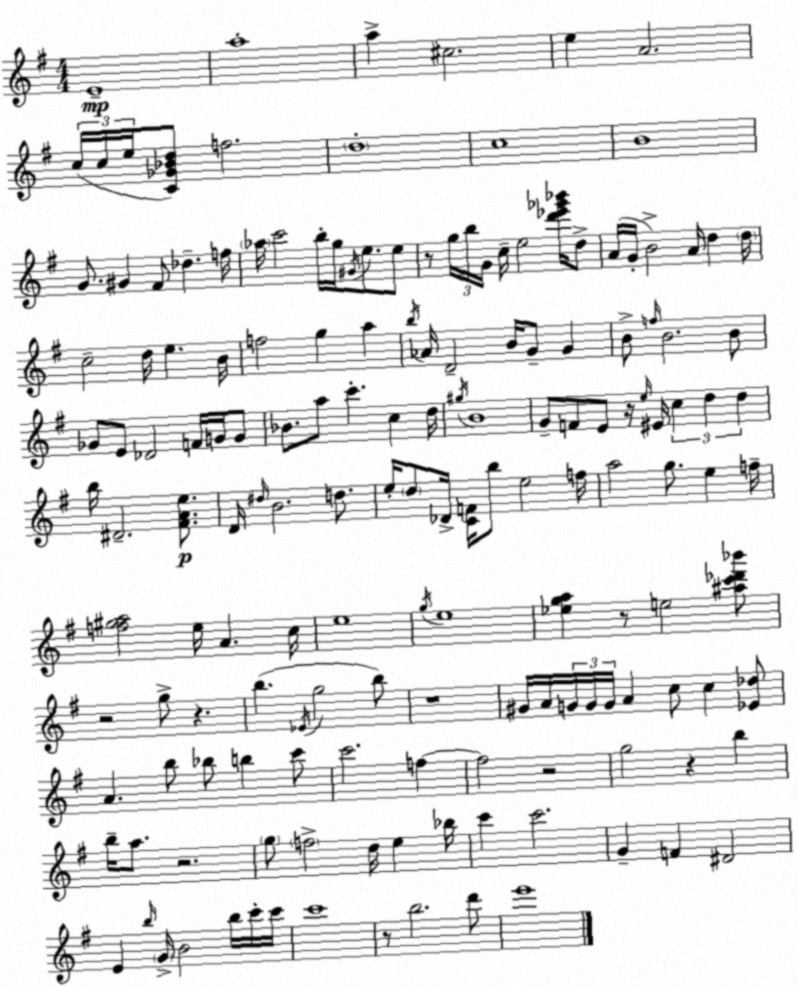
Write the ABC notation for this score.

X:1
T:
M:4/4
L:1/8
K:Em
!mp!!tenuto!E8 | .a8 | !accent!a2 ^c6 | e2 A6 |
(3(c/2 c/2 e/2 [C_G_Bd]) =f6 | .d8 | c8 | B8 |
G3/2 ^G2 F !tenuto!_d3 =f/2 | _a/2 c'4 .b/2 g/2 {/^G/2} e3/2 e | z (3g/2 b/2 G/2 !tenuto!c/2 e4 [d'_e'_g'_b']/2 !accent!d | (A/2 .G/2 !accent!B4) A/2 d2 d/2 |
!tenuto!c4 d/2 e3 B/2 | =f4 g2 a2 | {/b/2} _A/2 !tenuto!D4 B/2 !tenuto!G G2 | !accent!B {=f/2} B6 B |
_G E _D4 =F/2 =G/2 =G | _B3/2 a .c'3 c2 d/2 | {/^g/2} B8 | !tenuto!G =F E z/2 {e/2} ^E/2 (3c2 d2 d2 |
b/2 !tenuto!^D6 !p![FAe]3/2 | D/2 {^d/2} B6 =d3/2 | .e/2 d !accent!_D/2 [C=F]/2 b e4 =f/2 | a4 g3/2 e2 !tenuto!=f/2 |
[=f^ga]4 e/2 A3 c/2 | e8 | {/g/2} e8 | [_ega]2 z =e4 [^ac'_d'_b'] |
z4 !accent!g z3 | (b3 {/_E/2} g4 b) | z8 | ^G/2 A/2 (3=G/2 =G/2 =G/2 A2 c c2 [_E_d] |
A3 b _b =b2 c' | c'6 =f2- | =f4 z4 | g4 z2 b2 |
!tenuto!b/2 a3/2 z6 | g !accent!=f4 d/2 e2 _b/2 | c'2 c'6 | !tenuto!G2 =F2 ^D4 |
E2 {b/2} !accent!G/2 B4 b/2 .c'/2 c'/2 | c'8 | z b6 d' | e'8 |]